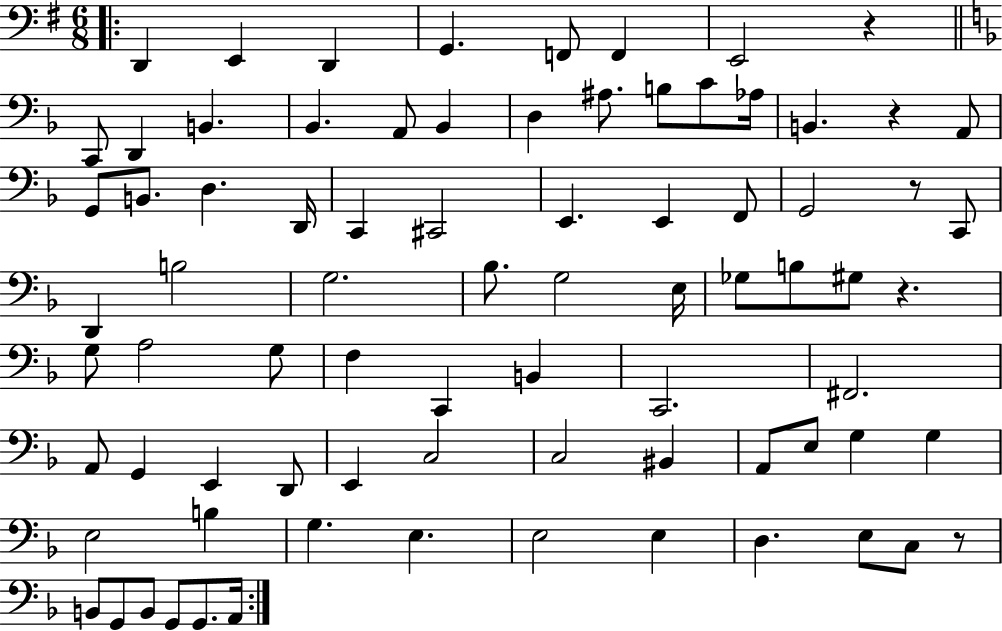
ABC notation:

X:1
T:
M:6/8
L:1/8
K:G clef=bass
|: D,,2 E,,2 D,,2 | G,,3 =F,, =F,,2 | E,,4 z2 ||
K:F clef=bass
C,, D,,2 =B,,3 | B,,3 A,, B,,2 | D,2 ^A,3/2 =B, C _A,/2 | =B,,3 z2 A,, |
G,, =B,,3/2 D,3 D,,/2 | C,,2 ^C,,4 | E,,3 E,,2 F,, | G,,4 z C,, |
D,,2 =B,4 | G,6 | B,3/2 G,4 E,/2 | _G, =B, ^G, z3 |
G, A,4 G, | F,2 C,,2 =B,,2 | C,,6 | ^F,,6 |
A,, G,,2 E,,2 D,, | E,,2 C,4 | C,4 ^B,,2 | A,, E, G,2 G,2 |
E,4 =B,2 | G,3 E,3 | E,4 E,2 | D,3 E, C, z |
=B,, G,, =B,, G,, G,,3/2 A,,/2 :|